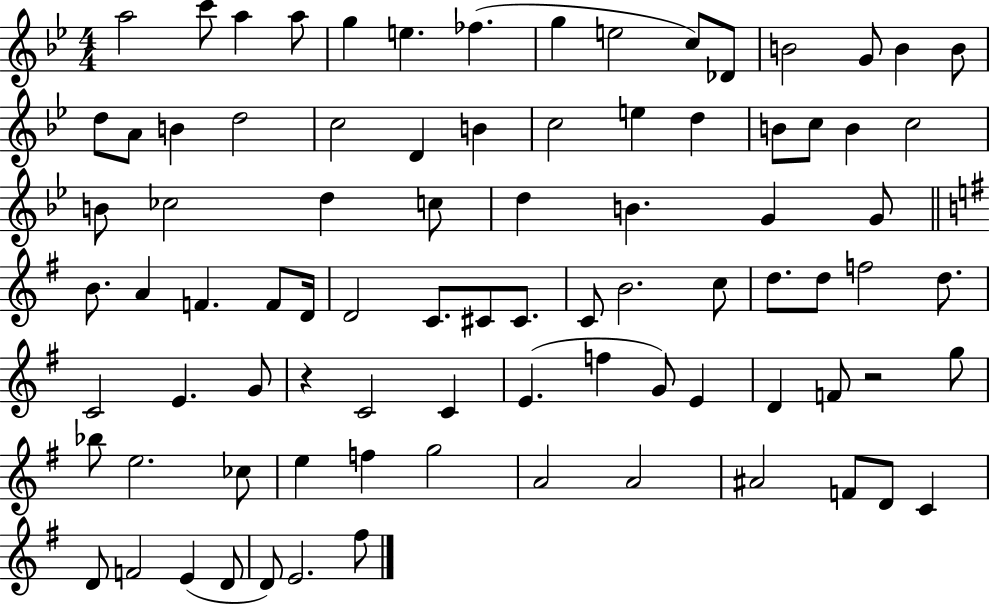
{
  \clef treble
  \numericTimeSignature
  \time 4/4
  \key bes \major
  a''2 c'''8 a''4 a''8 | g''4 e''4. fes''4.( | g''4 e''2 c''8) des'8 | b'2 g'8 b'4 b'8 | \break d''8 a'8 b'4 d''2 | c''2 d'4 b'4 | c''2 e''4 d''4 | b'8 c''8 b'4 c''2 | \break b'8 ces''2 d''4 c''8 | d''4 b'4. g'4 g'8 | \bar "||" \break \key g \major b'8. a'4 f'4. f'8 d'16 | d'2 c'8. cis'8 cis'8. | c'8 b'2. c''8 | d''8. d''8 f''2 d''8. | \break c'2 e'4. g'8 | r4 c'2 c'4 | e'4.( f''4 g'8) e'4 | d'4 f'8 r2 g''8 | \break bes''8 e''2. ces''8 | e''4 f''4 g''2 | a'2 a'2 | ais'2 f'8 d'8 c'4 | \break d'8 f'2 e'4( d'8 | d'8) e'2. fis''8 | \bar "|."
}